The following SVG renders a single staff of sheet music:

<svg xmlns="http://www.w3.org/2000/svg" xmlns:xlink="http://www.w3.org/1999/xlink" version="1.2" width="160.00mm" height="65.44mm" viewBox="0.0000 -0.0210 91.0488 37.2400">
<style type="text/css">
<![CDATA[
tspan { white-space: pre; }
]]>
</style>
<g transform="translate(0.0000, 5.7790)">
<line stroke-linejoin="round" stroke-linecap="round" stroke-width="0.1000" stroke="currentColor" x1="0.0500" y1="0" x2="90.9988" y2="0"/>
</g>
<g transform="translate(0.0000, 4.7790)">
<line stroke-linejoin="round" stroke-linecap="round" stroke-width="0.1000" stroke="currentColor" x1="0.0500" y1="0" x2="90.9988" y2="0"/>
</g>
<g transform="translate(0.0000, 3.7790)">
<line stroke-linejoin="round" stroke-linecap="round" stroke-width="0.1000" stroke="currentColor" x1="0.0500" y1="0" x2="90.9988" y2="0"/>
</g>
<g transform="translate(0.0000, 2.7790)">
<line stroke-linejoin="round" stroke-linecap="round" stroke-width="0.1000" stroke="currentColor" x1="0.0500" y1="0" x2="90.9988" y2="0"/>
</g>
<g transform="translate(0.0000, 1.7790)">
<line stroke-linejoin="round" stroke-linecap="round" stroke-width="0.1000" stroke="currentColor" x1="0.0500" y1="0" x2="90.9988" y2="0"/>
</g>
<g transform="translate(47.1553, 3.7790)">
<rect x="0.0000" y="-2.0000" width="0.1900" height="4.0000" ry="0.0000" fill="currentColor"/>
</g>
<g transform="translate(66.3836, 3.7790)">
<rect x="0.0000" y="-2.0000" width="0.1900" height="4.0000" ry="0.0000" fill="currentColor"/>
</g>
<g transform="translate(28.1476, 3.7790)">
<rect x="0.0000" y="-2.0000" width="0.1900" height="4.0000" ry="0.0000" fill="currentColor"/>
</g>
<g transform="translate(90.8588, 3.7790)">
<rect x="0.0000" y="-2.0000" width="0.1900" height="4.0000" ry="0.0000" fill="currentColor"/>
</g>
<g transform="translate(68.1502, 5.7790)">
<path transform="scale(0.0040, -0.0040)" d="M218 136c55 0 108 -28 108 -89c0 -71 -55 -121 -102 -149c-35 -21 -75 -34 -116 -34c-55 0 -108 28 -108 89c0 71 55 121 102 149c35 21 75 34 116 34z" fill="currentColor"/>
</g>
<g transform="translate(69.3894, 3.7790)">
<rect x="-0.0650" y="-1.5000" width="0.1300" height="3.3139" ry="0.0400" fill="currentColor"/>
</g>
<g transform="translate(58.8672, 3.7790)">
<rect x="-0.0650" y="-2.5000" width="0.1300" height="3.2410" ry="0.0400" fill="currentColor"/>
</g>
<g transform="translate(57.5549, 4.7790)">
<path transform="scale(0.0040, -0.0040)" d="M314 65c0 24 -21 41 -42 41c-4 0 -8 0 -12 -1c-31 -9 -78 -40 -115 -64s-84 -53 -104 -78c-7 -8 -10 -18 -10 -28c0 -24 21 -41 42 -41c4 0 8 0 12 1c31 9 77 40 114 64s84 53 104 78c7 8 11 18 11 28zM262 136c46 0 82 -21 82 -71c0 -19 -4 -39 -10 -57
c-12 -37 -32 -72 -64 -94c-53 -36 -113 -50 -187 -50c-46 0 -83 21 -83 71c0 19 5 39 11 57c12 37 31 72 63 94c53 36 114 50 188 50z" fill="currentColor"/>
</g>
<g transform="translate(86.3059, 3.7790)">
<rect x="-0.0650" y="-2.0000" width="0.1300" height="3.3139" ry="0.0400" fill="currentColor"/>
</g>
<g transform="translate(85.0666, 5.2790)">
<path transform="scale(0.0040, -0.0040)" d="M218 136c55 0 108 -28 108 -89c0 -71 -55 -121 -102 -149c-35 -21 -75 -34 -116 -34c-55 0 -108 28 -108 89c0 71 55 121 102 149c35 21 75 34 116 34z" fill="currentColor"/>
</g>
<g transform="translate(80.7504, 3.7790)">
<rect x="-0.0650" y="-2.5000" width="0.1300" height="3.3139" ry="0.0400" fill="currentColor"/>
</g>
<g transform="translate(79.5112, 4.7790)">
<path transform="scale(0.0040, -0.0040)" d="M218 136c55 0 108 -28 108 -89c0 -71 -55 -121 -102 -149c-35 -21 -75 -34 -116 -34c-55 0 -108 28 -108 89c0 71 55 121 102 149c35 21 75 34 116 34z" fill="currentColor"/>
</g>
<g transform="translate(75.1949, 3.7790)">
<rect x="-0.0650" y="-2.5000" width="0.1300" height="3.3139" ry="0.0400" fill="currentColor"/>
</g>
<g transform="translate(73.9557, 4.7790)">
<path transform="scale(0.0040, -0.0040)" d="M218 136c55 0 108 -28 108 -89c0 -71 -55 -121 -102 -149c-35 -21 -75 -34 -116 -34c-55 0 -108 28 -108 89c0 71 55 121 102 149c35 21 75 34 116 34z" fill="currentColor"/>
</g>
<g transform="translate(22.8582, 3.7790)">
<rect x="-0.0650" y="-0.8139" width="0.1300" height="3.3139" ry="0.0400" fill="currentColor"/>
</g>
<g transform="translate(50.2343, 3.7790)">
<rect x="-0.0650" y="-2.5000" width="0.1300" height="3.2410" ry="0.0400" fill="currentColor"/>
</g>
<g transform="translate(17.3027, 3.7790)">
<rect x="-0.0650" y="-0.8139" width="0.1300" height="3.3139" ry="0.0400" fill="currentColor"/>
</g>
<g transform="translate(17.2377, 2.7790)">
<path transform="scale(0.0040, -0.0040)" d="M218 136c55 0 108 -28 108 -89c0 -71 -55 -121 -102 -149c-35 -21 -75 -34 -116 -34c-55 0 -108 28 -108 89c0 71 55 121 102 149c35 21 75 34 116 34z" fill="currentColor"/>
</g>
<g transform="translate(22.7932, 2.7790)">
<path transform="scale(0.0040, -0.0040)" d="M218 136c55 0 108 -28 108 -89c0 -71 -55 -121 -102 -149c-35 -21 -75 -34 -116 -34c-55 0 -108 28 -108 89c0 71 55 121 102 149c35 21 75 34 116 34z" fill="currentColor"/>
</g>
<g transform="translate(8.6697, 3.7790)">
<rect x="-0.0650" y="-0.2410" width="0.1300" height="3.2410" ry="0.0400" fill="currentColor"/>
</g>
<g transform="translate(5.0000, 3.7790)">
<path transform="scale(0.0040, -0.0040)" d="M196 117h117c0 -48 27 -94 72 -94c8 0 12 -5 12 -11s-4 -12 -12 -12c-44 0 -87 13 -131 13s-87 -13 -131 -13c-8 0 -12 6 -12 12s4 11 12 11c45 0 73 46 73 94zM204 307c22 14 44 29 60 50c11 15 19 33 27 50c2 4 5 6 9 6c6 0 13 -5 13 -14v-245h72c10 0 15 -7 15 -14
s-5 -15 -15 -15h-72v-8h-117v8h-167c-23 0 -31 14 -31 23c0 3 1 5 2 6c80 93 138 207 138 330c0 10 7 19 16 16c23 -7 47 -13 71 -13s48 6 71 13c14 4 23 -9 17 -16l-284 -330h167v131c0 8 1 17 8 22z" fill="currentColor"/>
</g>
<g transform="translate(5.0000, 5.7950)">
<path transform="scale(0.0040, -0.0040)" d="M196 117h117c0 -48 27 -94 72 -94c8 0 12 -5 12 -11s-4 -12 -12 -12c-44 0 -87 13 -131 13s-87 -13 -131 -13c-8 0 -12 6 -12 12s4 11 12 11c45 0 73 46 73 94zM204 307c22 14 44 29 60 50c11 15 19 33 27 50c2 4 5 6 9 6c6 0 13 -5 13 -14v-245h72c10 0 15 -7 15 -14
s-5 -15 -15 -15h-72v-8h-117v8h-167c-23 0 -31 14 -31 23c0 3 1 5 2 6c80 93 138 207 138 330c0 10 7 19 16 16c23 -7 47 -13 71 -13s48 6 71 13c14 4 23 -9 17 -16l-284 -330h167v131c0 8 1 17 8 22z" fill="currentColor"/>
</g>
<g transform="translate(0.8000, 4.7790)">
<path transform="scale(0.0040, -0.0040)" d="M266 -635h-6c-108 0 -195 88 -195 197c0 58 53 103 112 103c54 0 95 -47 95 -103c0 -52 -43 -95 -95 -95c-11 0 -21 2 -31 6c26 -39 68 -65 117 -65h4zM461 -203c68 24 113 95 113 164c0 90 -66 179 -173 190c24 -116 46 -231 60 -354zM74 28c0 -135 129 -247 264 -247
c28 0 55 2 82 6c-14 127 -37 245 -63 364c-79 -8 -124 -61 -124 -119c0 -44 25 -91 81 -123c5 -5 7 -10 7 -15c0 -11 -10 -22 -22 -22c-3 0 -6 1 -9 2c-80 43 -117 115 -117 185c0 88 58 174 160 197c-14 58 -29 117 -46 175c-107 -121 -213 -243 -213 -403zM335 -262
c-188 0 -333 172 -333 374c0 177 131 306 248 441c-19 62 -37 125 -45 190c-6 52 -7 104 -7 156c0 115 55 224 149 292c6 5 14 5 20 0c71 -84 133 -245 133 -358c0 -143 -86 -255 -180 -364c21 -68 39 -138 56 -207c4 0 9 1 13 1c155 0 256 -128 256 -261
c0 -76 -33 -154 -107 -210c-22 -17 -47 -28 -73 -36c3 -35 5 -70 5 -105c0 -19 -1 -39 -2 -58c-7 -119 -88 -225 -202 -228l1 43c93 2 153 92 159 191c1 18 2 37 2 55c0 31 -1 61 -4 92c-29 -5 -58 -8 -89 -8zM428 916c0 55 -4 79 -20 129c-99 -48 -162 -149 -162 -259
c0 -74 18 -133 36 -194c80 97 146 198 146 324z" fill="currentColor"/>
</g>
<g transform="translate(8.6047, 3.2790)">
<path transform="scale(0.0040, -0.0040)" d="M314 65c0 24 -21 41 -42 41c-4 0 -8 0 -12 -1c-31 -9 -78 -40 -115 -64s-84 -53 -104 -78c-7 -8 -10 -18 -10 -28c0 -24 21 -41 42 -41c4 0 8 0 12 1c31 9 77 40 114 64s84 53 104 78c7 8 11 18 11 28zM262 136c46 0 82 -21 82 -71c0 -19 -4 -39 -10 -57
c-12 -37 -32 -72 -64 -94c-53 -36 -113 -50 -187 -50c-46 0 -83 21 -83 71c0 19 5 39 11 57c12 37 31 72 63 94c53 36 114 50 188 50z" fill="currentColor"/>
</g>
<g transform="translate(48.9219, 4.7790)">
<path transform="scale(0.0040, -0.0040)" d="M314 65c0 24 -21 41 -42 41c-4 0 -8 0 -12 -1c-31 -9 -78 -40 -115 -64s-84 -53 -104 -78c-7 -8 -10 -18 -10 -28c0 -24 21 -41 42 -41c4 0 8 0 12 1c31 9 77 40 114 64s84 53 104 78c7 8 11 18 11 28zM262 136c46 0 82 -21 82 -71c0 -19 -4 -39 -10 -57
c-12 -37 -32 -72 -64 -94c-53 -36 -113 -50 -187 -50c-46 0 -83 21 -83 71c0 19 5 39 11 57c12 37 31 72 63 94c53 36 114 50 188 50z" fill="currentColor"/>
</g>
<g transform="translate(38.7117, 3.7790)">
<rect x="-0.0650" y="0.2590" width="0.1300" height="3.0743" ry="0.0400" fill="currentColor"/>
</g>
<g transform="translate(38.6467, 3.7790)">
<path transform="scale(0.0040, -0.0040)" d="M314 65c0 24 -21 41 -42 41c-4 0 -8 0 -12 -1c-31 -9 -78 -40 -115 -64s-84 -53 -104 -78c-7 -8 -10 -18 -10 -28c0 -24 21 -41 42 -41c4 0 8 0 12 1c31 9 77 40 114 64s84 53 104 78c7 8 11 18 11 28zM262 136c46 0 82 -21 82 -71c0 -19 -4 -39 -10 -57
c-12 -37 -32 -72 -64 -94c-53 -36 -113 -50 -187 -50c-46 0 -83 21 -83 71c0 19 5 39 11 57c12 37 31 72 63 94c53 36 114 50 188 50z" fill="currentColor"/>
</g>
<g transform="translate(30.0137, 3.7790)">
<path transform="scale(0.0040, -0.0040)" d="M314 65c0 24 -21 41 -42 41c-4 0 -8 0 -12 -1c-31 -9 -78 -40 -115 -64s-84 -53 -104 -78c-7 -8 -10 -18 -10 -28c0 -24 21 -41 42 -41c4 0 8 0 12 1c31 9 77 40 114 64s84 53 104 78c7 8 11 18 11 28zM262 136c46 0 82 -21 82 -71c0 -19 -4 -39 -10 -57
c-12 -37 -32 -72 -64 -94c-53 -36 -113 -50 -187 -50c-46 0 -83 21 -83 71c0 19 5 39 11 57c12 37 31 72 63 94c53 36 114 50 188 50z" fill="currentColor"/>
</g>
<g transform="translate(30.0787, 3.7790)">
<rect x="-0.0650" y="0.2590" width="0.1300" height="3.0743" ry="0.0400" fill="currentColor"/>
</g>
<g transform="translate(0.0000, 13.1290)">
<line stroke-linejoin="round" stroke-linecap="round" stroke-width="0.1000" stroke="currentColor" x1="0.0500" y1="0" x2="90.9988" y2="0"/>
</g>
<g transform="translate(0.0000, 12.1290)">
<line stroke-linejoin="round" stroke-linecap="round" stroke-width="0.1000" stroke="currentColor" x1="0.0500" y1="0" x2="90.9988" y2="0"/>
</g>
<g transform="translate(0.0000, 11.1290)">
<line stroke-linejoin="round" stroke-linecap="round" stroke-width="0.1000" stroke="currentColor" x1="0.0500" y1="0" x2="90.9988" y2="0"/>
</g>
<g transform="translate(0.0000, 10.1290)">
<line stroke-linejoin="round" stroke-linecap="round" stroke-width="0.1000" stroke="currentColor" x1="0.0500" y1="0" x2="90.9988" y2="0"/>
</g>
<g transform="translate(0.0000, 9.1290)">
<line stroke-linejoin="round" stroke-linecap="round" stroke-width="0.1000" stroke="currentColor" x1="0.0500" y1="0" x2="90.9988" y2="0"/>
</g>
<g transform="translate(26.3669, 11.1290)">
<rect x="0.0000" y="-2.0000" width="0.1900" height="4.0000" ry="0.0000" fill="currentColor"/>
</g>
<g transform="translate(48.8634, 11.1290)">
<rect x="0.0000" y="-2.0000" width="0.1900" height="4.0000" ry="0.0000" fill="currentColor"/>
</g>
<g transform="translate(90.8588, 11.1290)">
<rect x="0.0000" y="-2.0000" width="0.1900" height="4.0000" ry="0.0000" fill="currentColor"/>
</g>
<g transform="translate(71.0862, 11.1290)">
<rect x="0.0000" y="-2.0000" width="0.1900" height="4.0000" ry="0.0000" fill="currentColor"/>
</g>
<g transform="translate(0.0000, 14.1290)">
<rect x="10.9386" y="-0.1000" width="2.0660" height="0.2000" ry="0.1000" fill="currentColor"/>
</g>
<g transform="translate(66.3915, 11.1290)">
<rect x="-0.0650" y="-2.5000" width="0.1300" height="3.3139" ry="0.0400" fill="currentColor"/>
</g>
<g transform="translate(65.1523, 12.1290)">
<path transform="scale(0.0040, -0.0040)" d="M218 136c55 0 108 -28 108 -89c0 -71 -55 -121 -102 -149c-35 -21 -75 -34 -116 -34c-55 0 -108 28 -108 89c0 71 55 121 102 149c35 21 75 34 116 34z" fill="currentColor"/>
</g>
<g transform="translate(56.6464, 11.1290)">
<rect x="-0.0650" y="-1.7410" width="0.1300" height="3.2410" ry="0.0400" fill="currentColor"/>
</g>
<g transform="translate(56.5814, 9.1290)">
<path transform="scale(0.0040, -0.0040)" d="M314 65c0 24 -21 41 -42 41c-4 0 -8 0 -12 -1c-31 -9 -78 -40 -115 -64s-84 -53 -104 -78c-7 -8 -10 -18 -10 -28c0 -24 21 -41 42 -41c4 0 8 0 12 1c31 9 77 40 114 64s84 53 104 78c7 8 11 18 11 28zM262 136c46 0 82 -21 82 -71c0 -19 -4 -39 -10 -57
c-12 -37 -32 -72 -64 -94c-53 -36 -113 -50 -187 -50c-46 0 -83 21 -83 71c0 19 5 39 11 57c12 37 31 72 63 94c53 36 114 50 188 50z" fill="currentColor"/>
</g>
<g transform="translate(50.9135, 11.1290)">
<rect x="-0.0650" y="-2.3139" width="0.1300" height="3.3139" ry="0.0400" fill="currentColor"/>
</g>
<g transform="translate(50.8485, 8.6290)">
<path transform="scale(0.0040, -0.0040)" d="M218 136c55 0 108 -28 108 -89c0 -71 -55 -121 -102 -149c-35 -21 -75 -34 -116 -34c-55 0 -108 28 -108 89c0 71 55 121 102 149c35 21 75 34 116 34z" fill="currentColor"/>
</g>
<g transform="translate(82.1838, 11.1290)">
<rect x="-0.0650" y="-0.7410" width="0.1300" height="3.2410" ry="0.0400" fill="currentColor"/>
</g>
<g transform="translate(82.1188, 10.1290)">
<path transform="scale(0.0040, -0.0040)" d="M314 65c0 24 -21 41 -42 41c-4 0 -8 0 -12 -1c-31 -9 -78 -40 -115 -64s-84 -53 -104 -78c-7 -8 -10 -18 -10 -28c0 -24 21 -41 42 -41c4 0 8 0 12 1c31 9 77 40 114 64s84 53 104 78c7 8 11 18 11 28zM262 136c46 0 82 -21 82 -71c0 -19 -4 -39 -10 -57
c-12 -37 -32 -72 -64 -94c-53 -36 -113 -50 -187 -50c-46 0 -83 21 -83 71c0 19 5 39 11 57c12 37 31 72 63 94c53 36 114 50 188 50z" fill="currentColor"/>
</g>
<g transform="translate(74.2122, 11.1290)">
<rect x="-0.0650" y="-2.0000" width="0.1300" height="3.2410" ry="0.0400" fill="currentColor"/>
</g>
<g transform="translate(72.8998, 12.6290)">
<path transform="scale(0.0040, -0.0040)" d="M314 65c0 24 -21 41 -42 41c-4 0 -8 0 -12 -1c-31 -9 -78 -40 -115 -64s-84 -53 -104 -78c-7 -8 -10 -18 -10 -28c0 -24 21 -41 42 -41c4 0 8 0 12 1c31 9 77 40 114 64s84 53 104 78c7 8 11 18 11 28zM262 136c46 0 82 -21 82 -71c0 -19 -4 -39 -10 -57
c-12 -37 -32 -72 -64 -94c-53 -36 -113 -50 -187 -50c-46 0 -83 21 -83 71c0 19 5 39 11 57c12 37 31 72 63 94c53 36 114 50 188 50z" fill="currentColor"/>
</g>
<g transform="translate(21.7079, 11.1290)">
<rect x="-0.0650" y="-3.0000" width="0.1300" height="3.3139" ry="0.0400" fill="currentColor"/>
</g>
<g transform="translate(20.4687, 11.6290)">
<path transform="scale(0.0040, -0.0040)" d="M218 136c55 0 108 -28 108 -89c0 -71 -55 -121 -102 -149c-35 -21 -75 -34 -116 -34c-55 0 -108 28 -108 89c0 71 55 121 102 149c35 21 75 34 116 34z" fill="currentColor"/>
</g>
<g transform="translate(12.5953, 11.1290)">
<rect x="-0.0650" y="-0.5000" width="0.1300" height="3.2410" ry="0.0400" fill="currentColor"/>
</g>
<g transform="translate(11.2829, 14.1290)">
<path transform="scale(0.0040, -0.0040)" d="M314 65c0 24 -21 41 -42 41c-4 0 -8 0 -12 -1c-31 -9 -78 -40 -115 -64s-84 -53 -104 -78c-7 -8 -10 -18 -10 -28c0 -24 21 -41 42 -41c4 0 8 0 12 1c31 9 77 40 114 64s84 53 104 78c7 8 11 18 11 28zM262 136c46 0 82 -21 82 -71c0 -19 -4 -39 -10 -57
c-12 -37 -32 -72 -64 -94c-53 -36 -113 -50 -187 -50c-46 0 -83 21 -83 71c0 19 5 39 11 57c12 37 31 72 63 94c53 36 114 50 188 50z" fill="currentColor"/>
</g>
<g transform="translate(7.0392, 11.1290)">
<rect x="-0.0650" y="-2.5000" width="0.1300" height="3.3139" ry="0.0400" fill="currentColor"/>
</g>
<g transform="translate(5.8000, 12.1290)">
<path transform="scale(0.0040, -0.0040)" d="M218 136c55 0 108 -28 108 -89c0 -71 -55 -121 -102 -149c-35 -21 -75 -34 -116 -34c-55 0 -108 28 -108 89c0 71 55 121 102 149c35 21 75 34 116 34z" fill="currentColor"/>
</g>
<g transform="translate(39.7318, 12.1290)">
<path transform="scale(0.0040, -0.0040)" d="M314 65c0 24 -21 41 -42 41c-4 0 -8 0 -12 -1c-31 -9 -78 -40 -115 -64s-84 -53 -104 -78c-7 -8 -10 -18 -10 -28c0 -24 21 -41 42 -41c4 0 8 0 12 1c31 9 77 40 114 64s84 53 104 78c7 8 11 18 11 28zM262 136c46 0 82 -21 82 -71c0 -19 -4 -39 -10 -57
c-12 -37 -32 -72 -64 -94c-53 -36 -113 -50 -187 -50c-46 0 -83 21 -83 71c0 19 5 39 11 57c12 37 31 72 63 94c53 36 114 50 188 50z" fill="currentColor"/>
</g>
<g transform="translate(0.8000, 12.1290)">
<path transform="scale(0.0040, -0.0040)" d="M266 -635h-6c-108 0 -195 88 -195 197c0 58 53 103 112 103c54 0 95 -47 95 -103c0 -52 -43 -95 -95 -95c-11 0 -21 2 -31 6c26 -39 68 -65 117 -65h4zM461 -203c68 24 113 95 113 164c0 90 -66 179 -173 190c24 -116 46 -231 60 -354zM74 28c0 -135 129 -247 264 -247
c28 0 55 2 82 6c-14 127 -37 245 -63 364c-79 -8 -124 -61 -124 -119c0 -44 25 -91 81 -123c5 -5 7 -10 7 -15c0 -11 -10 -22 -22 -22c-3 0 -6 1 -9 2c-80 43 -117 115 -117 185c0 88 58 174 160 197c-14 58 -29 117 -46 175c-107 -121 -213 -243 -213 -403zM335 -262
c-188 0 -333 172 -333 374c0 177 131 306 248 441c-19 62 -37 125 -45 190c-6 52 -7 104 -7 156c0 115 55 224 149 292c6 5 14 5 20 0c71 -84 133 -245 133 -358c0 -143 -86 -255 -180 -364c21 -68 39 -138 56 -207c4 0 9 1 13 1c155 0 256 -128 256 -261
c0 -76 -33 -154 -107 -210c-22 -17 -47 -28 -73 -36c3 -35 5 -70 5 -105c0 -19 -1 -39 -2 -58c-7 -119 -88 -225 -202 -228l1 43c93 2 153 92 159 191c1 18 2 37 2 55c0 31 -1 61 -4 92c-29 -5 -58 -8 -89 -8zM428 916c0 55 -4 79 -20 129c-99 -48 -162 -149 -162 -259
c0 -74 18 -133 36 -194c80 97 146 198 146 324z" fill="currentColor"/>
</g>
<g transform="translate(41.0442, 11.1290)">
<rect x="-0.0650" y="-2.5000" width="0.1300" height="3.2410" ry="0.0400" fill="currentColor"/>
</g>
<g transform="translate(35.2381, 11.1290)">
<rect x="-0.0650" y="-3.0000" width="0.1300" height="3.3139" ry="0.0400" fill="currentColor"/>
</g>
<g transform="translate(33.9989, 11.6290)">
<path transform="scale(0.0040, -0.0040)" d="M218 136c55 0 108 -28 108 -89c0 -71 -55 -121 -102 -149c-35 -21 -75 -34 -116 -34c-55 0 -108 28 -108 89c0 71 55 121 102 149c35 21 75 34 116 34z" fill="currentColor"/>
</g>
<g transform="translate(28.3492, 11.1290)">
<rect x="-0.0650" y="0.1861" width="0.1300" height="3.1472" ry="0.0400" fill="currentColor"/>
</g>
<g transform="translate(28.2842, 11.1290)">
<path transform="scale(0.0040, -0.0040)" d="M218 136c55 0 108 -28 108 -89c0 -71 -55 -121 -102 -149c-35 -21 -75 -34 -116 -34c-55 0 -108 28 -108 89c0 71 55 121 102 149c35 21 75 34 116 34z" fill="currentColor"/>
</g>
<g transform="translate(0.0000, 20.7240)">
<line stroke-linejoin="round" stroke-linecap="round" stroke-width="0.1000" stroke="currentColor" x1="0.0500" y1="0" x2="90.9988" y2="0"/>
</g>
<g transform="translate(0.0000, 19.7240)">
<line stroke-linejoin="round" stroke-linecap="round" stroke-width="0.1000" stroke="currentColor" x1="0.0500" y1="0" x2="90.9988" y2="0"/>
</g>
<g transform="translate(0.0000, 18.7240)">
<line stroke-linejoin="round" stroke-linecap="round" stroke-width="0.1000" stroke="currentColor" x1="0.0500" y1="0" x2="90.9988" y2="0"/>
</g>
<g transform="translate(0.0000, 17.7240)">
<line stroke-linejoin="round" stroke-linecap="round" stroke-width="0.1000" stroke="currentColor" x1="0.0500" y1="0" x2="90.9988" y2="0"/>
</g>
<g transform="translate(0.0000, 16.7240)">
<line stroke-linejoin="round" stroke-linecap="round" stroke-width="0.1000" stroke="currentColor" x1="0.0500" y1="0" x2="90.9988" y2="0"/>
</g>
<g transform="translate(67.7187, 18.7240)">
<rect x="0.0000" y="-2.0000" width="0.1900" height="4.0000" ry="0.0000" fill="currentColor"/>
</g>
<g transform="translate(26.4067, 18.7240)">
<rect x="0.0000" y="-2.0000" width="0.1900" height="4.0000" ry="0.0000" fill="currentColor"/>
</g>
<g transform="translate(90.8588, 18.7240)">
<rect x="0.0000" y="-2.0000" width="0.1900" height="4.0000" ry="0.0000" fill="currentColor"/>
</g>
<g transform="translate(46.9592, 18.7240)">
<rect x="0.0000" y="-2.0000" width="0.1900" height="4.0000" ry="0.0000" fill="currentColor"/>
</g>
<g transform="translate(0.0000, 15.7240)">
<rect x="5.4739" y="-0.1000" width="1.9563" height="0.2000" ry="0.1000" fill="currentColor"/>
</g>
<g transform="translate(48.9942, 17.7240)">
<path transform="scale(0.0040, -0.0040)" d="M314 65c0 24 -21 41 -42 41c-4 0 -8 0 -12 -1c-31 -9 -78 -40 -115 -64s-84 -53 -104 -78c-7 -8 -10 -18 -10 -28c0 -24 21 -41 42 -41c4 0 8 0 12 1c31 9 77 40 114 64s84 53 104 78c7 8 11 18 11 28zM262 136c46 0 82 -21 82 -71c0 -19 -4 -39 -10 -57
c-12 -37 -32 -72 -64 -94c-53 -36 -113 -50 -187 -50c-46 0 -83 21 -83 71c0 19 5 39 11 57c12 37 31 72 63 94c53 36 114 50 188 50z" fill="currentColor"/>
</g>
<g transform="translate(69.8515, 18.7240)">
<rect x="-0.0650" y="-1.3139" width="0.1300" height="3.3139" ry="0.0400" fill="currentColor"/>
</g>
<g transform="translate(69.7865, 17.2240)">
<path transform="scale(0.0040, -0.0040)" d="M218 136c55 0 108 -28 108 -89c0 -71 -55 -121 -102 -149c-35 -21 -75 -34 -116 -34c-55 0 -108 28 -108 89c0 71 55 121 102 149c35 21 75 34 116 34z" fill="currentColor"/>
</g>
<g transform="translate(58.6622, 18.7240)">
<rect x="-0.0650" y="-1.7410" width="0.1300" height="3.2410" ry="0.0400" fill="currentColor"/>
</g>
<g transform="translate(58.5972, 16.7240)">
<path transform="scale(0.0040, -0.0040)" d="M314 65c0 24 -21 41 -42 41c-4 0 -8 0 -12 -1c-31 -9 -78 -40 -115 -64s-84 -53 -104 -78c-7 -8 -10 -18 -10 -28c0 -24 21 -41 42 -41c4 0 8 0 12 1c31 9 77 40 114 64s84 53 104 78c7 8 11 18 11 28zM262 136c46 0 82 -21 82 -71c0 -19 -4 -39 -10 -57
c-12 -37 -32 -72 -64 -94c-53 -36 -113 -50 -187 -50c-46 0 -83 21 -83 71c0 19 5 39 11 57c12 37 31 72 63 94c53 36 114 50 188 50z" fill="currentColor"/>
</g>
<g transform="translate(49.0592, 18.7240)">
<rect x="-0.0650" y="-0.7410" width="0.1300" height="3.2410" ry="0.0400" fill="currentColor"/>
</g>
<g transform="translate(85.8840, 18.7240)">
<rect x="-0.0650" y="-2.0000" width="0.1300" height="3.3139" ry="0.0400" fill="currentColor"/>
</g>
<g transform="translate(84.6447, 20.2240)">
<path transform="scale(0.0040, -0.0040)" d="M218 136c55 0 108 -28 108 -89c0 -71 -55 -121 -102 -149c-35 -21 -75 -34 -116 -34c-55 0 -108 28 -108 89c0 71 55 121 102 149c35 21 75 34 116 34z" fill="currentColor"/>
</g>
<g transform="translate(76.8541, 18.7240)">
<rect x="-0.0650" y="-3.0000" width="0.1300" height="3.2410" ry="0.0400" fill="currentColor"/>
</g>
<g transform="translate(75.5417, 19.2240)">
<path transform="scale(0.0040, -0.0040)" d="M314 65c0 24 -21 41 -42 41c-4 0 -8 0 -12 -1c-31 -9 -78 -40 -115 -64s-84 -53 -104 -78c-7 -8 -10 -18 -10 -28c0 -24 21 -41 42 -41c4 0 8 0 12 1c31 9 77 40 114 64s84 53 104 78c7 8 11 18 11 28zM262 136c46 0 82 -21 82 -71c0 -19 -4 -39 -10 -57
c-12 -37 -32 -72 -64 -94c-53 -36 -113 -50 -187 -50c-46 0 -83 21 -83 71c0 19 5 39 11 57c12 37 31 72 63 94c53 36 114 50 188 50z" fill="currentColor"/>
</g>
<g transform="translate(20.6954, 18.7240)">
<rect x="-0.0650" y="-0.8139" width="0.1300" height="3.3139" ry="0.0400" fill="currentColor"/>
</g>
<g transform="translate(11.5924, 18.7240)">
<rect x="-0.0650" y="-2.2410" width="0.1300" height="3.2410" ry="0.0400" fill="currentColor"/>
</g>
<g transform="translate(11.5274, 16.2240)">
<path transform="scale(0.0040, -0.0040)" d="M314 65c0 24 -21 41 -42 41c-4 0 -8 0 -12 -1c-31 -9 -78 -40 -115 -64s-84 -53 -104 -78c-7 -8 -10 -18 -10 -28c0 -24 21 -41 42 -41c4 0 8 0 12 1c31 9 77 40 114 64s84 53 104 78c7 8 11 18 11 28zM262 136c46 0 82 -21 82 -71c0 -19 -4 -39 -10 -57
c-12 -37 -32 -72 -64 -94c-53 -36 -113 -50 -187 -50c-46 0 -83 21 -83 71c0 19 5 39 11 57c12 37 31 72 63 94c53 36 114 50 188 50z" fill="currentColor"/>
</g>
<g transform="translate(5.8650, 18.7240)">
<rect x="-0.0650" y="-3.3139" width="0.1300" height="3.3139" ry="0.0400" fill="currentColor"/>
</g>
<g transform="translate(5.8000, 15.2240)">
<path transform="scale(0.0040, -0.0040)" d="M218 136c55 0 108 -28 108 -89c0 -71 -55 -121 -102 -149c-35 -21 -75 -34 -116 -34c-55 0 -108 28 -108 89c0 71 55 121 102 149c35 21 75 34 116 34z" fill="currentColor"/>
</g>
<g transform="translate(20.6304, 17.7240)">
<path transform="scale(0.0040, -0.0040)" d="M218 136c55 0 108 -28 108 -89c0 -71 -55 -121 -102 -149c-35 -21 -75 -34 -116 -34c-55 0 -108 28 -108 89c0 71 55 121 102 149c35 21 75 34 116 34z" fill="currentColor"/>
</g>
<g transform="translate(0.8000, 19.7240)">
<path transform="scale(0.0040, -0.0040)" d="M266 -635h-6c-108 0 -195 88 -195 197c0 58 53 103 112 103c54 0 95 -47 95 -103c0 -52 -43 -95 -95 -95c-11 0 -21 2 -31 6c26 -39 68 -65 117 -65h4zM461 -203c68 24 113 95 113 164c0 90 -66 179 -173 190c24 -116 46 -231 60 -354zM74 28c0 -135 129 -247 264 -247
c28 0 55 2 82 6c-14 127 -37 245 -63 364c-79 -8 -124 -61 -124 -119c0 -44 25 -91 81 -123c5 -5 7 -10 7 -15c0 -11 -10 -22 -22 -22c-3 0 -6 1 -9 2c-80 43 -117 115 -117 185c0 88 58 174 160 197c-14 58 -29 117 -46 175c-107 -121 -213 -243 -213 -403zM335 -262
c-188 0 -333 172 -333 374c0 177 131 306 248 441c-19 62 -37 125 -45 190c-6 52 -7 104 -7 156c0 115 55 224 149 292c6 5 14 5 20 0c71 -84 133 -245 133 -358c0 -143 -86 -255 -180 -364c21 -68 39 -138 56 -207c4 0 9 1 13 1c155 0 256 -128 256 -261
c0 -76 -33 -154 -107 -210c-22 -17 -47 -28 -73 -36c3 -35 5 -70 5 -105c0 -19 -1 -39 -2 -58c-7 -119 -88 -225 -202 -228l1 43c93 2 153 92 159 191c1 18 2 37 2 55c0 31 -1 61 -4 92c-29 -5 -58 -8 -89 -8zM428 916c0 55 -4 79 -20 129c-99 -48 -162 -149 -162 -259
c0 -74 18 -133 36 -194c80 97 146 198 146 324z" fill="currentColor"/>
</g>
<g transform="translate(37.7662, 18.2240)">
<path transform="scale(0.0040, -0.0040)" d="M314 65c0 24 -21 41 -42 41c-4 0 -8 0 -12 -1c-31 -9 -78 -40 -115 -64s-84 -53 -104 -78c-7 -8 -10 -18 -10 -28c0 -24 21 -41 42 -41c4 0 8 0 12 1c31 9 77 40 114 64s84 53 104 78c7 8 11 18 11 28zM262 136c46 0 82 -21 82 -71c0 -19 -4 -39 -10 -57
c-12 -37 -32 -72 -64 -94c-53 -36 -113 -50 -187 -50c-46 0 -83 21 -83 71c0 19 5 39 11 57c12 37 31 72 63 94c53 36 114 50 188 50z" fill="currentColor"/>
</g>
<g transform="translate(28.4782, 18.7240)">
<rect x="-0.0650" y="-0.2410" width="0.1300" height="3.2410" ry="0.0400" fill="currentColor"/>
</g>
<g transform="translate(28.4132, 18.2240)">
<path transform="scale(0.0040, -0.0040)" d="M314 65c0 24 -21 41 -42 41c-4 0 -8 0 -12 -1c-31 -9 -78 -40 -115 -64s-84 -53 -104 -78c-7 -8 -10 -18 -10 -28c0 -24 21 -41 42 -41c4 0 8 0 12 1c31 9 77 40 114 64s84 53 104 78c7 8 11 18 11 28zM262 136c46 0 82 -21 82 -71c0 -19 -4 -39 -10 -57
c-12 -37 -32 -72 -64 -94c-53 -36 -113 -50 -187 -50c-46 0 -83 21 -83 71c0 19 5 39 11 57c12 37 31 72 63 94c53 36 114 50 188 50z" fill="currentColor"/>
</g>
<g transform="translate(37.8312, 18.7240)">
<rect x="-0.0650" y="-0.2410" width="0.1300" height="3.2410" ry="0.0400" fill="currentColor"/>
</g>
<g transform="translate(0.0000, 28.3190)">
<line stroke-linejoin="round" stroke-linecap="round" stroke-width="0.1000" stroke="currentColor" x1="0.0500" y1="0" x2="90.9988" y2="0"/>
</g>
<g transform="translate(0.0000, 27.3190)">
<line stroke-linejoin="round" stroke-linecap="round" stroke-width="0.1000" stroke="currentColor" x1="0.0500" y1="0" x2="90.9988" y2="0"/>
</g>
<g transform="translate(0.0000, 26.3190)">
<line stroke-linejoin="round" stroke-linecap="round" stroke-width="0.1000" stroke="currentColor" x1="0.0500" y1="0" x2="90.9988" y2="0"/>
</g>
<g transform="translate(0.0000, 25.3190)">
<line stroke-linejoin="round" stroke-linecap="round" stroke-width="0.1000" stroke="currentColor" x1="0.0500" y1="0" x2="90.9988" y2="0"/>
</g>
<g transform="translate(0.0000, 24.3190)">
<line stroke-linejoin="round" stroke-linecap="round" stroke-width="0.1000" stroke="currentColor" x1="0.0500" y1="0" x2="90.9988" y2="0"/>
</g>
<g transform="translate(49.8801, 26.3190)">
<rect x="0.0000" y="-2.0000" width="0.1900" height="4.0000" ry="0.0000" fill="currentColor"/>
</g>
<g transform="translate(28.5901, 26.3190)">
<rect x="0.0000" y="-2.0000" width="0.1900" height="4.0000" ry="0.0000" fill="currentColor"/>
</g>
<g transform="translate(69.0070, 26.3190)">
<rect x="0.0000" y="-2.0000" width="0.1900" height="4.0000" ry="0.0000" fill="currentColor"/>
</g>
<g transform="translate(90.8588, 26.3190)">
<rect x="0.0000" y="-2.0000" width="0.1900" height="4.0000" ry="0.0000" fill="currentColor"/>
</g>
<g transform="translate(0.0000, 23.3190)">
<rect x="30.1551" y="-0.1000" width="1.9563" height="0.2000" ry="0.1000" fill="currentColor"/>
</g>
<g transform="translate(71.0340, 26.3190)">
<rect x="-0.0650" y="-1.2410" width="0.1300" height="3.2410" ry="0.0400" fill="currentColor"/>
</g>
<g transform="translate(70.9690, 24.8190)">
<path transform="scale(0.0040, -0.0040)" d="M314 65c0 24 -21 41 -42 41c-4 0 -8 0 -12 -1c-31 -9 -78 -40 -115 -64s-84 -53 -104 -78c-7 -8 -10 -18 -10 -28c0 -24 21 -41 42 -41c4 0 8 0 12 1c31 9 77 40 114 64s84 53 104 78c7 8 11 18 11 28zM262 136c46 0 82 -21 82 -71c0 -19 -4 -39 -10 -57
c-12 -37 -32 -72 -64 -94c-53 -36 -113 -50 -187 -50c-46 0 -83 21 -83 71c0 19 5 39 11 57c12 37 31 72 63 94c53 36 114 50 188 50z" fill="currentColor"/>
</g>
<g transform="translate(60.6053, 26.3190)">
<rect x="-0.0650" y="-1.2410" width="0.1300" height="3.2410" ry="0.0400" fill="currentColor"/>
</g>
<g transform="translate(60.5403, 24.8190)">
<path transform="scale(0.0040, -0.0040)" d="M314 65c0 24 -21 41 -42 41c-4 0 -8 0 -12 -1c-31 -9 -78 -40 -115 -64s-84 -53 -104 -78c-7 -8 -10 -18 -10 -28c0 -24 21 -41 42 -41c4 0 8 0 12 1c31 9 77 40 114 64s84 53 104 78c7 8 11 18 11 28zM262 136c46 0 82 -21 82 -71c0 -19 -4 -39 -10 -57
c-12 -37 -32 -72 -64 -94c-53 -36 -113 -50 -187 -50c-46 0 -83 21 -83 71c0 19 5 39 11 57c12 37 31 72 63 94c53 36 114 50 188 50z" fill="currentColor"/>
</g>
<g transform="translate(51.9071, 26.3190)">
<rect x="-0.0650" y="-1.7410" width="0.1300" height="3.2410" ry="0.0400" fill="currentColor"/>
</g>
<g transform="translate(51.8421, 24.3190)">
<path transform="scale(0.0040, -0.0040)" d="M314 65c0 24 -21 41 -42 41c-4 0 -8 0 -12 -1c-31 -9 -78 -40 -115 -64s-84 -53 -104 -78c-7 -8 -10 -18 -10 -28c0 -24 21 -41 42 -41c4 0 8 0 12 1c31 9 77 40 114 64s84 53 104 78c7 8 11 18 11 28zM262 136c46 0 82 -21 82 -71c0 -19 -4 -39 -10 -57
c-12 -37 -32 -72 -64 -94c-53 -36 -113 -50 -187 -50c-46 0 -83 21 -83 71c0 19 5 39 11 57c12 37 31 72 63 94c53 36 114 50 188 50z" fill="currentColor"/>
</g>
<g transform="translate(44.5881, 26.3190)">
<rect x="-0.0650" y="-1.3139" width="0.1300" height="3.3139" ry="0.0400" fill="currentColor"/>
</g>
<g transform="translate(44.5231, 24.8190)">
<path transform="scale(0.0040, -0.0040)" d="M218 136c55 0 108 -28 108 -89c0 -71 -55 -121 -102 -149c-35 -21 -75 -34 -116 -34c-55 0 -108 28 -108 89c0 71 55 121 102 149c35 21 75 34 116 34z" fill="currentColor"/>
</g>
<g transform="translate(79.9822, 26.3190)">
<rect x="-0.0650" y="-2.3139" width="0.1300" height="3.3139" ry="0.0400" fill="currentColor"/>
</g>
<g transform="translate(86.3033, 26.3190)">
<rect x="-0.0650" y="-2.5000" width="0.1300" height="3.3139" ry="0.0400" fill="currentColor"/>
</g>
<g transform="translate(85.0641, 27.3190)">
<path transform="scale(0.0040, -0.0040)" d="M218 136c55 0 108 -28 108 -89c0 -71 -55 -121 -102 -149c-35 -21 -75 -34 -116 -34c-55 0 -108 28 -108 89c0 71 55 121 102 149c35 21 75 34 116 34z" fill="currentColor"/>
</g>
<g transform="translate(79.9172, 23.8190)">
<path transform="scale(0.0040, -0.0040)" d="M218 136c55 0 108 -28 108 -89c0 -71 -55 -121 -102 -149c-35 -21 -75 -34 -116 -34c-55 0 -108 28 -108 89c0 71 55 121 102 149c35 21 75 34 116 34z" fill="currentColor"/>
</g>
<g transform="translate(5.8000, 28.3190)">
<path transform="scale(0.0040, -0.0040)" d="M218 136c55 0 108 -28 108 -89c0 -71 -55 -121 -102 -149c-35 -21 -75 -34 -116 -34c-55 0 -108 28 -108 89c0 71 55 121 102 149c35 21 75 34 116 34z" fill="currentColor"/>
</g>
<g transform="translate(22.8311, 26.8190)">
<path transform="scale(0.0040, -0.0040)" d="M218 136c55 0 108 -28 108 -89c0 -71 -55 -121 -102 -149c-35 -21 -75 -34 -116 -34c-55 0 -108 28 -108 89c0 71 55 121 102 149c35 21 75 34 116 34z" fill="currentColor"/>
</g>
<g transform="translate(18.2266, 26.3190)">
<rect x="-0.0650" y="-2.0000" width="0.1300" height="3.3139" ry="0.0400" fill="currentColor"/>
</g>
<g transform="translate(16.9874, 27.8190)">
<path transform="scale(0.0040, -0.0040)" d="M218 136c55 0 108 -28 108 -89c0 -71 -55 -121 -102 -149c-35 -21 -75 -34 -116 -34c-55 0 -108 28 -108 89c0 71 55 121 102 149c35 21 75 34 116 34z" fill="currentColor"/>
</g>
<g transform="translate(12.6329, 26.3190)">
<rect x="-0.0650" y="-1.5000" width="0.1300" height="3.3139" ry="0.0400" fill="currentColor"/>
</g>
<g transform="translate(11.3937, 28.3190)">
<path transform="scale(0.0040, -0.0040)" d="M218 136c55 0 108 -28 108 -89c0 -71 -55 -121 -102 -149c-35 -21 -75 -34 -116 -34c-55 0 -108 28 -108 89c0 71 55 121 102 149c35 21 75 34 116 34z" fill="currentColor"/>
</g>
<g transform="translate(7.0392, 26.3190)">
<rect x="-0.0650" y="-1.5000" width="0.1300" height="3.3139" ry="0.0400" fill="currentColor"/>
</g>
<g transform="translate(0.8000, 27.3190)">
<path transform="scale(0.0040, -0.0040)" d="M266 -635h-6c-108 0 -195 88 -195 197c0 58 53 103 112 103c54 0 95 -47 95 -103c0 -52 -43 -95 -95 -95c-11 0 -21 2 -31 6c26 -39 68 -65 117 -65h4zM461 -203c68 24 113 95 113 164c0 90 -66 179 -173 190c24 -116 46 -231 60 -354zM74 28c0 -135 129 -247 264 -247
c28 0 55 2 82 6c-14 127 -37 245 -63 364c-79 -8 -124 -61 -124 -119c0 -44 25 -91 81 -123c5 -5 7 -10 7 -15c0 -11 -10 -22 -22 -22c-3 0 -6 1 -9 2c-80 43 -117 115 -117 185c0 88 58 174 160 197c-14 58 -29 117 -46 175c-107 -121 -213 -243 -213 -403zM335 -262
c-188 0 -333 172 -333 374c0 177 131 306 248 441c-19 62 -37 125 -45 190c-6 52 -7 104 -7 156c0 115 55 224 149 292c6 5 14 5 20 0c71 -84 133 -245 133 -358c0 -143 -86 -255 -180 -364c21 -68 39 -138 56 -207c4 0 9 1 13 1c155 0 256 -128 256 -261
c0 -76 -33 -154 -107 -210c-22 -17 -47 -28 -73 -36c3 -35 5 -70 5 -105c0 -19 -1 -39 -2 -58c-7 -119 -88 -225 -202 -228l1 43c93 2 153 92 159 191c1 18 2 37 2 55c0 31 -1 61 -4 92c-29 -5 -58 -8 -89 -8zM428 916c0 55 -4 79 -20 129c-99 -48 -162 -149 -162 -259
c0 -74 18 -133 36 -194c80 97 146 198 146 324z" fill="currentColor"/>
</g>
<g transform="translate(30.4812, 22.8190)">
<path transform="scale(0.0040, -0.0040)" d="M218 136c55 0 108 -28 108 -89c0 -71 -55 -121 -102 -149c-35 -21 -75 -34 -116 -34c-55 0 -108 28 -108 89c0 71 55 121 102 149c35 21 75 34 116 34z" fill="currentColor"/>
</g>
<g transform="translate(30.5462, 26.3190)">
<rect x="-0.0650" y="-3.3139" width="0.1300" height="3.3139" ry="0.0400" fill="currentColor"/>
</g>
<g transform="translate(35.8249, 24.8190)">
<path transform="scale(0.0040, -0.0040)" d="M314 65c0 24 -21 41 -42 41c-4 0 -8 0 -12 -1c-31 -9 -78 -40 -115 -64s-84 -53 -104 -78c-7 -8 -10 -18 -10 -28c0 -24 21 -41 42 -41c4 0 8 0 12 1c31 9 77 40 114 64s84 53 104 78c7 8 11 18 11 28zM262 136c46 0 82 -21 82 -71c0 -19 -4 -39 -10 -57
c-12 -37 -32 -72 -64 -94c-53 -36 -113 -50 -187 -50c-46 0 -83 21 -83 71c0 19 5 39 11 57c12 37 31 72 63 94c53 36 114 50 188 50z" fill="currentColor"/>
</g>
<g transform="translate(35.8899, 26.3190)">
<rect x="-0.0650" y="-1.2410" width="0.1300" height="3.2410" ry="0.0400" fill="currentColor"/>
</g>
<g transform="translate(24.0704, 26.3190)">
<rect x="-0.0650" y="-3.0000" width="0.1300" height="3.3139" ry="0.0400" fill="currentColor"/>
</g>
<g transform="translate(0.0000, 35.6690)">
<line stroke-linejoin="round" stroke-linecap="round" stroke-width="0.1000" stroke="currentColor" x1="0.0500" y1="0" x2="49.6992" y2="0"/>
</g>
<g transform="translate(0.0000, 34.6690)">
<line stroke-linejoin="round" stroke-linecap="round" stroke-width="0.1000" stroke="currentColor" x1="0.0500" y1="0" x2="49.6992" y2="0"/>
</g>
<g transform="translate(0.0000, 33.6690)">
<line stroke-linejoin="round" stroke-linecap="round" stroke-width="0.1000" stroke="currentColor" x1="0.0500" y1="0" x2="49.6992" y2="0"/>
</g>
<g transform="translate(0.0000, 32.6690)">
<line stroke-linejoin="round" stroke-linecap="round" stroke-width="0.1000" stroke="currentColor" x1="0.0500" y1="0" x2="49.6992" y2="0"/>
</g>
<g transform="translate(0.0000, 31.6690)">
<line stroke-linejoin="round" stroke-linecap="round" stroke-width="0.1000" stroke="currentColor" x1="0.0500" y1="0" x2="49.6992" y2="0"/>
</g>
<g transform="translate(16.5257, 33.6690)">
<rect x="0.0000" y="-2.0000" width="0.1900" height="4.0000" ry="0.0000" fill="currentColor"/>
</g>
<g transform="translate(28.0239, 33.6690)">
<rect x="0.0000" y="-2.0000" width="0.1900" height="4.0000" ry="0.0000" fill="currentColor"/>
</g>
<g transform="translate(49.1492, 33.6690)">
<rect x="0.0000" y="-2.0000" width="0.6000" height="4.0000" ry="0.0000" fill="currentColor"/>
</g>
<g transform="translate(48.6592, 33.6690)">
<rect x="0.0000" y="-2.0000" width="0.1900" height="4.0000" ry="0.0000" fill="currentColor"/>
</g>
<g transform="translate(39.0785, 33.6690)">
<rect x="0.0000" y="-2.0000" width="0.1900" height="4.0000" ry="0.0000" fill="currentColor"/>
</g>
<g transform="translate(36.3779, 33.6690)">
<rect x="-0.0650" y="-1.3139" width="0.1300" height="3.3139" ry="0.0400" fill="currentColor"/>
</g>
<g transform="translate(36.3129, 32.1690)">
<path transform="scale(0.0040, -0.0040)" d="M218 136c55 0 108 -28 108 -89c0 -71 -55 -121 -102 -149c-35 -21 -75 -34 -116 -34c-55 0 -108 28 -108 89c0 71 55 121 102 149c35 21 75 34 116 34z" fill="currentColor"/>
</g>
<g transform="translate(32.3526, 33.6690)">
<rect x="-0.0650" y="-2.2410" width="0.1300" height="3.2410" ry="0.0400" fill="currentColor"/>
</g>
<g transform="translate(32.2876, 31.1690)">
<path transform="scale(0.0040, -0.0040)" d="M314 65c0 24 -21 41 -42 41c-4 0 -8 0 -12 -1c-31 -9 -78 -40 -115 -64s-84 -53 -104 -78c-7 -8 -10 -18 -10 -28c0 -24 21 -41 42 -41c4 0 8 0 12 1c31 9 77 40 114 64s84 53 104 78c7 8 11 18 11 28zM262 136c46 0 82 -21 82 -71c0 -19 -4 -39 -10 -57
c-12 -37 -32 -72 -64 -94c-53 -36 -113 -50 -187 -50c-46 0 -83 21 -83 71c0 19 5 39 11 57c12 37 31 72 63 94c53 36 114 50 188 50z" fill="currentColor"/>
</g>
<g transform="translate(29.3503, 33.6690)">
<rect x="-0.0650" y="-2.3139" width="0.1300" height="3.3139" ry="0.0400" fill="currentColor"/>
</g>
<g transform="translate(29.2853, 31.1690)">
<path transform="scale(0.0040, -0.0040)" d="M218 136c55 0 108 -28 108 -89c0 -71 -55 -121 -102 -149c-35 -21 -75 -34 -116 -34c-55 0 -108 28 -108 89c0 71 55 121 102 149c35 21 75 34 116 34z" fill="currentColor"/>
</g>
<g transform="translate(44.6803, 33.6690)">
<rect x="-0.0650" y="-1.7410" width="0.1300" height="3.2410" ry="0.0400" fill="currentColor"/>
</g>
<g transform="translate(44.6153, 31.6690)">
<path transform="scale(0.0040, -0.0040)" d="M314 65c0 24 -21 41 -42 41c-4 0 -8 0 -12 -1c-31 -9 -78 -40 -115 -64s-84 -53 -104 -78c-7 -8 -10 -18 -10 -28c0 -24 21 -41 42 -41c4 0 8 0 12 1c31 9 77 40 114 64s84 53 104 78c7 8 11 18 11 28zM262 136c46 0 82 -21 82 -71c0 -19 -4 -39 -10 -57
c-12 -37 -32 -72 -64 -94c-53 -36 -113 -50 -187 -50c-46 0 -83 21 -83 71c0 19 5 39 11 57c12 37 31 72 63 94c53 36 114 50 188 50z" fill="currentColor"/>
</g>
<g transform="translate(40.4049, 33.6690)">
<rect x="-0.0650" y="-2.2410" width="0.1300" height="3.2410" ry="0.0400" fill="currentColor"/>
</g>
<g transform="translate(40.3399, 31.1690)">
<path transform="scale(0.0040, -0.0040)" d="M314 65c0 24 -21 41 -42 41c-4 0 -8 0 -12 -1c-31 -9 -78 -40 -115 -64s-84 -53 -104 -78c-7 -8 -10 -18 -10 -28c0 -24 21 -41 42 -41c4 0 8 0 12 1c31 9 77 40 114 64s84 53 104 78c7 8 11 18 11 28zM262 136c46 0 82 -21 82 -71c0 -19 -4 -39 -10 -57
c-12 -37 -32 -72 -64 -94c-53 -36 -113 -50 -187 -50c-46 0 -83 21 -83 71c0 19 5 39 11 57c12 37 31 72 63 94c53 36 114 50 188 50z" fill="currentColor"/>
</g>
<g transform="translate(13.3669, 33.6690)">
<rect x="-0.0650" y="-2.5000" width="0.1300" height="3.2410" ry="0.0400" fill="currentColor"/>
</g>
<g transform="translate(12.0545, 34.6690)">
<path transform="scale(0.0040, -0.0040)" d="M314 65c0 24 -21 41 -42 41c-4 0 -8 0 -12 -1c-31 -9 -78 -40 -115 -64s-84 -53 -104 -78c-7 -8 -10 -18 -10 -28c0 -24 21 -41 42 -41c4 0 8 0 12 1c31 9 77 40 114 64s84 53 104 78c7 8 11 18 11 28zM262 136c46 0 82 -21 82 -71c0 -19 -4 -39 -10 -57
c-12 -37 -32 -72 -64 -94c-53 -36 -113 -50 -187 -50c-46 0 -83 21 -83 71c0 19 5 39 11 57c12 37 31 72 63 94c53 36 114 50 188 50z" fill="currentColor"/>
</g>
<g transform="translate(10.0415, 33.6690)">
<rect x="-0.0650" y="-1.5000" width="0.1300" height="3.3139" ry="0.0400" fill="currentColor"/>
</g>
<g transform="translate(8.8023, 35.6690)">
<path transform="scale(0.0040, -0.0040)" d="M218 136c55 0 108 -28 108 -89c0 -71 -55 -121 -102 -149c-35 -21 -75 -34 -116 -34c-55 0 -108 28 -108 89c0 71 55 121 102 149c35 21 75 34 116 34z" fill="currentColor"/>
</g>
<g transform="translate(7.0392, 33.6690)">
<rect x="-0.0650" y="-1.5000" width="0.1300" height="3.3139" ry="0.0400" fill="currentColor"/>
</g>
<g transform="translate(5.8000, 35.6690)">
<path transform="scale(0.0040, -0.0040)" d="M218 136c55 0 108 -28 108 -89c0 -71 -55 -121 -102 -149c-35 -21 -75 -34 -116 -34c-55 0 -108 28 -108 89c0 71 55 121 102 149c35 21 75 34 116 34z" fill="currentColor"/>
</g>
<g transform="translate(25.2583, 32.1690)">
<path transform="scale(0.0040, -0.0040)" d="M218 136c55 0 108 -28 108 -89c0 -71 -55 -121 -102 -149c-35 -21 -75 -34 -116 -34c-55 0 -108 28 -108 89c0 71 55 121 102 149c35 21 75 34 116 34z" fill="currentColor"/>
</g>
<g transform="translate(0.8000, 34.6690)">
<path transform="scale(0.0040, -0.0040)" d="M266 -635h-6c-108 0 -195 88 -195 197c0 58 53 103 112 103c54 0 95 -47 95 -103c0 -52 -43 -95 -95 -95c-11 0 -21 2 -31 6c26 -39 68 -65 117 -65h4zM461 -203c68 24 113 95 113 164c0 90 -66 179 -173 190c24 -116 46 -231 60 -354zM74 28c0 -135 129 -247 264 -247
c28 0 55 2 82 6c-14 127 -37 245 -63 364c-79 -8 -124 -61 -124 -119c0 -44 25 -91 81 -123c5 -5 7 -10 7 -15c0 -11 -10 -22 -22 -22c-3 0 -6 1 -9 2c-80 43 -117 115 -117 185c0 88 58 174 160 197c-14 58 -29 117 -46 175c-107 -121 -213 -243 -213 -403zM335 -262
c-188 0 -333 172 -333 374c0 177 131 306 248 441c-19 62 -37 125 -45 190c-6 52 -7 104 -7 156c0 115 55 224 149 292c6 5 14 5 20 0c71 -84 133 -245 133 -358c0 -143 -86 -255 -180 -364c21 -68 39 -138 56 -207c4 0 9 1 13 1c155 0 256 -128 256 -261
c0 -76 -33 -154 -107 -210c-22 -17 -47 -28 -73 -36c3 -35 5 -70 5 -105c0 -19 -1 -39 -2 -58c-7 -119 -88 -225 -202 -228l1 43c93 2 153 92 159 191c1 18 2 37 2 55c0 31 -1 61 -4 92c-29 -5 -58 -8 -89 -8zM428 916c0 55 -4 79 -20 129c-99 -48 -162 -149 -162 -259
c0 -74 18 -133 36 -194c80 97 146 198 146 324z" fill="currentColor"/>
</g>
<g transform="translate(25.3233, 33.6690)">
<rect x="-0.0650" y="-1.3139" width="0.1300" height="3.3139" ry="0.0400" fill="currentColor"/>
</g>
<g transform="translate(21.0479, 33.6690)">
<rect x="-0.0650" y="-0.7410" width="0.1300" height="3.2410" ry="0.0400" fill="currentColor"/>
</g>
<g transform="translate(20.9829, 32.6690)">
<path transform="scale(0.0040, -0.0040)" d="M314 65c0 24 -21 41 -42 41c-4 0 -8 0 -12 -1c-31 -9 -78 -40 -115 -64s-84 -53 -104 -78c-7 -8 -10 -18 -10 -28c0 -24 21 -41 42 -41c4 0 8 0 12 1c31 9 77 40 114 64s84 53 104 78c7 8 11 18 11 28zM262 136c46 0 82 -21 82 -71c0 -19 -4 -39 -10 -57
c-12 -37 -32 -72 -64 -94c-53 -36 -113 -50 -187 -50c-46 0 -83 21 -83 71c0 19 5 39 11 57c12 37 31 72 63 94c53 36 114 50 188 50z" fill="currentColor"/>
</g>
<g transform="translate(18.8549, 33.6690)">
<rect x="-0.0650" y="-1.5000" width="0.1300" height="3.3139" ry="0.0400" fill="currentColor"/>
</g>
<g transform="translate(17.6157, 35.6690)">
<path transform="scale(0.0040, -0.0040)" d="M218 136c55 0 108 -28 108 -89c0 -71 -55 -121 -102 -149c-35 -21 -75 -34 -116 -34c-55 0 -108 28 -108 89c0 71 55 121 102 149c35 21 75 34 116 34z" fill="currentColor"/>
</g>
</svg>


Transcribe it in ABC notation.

X:1
T:
M:4/4
L:1/8
K:C
c4 d2 d2 | B4 B4 | G4 G4 | E2 G2 G2 F2 |
G2 C4 A2 | B2 A2 G4 | g2 f4 G2 | F4 d4 |
b2 g4 d2 | c4 c4 | d4 f4 | e2 A4 F2 |
E2 E2 F2 A2 | b2 e4 e2 | f4 e4 | e4 g2 G2 |
E2 E2 G4 | E2 d4 e2 | g2 g4 e2 | g4 f4 |]